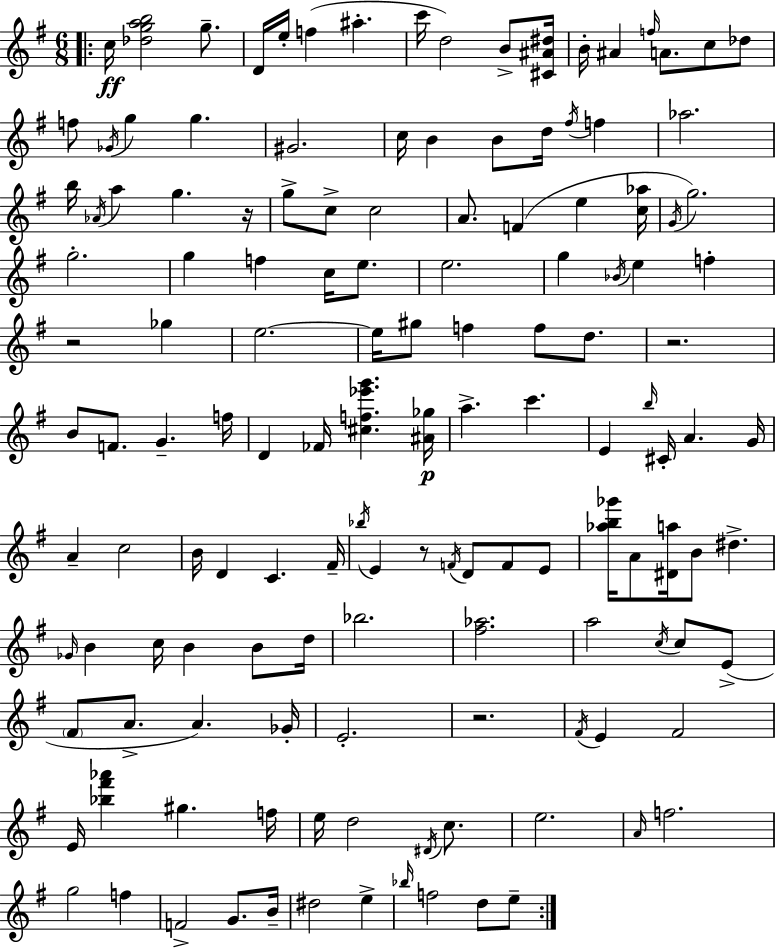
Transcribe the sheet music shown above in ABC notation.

X:1
T:
M:6/8
L:1/8
K:Em
|: !ff!c/2 [_dgab]4 !tenuto!g3/2 | D/2 .e/2 (=f2 .^a3 | c'/2 d4) !accent!B [^C^A^d]/2 | .B/2 ^A2 {=f/2} =A3/2 c _d |
=f {/_G/2} =g2 =g3 | ^G6 | c/2 B2 B d/2 {/f/2} =f2 | _a6 |
b/2 {/_A/2} =a2 g3 z/2 | !accent!g !accent!c c4 | A3/2 (=F2 e2 [c_a]/2 | {/G/2} g6) |
.g6 | g2 =f2 c/2 e3/2 | e6 | g2 {/_B/2} e2 .=f2 |
z4 _g2 | e6- | e/2 ^g =f2 =f d3/2 | z6 |
B =F3/2 !tenuto!G3 =f/2 | D2 _F/2 [^c=f_e'g']3 !p![^A_g]/2 | !accent!a3 c'3 | E2 {b/2} .^C/2 A3 G/2 |
!tenuto!A2 c4 | B/2 D2 C3 !tenuto!F/2 | {/_b/2} E2 z {/=F/2} D =F E | [_ab_g']/2 =A [^D=a]/2 B !accent!^d3 |
{_G/2} B2 c/2 B2 B d/2 | _b6 | [f_a]6 | a4 {/c/2} c (!accent!E |
F !accent!A3/2 A3) ._G/2 | .E6 | z6 | {/F/2} E2 F4 |
E/2 [_bf'_a']2 ^g3 =f/2 | e/2 d4 {/^D/2} c3/2 | e6 | {A/2} =f6 |
g4 =f2 | !accent!=F4 G3/2 !tenuto!B/2 | ^d4 !accent!e2 | {_b/2} =f4 d !tenuto!e :|